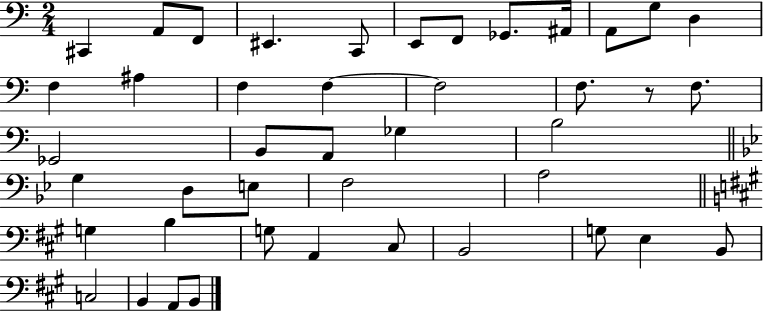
X:1
T:
M:2/4
L:1/8
K:C clef=bass
^C,,2 A,, F,, | ^E,,3 C,, | E,, F,, _G,,3/2 ^A,,/2 | A,, G, D,2 |
F,2 ^A,2 | F,2 F,2- | F,4 | F,3/2 z F,3/2 |
_G,,4 | B,, A,, _G,2 | B,4 ||
K:Gm clef=bass
G,2 D, =E, | F,4 | A,4 ||
K:A clef=bass
=G,2 B,2 | =G, A,,2 C, | B,,4 | =G, E,2 B,, |
=C,4 | B,,2 A,, B,, |]